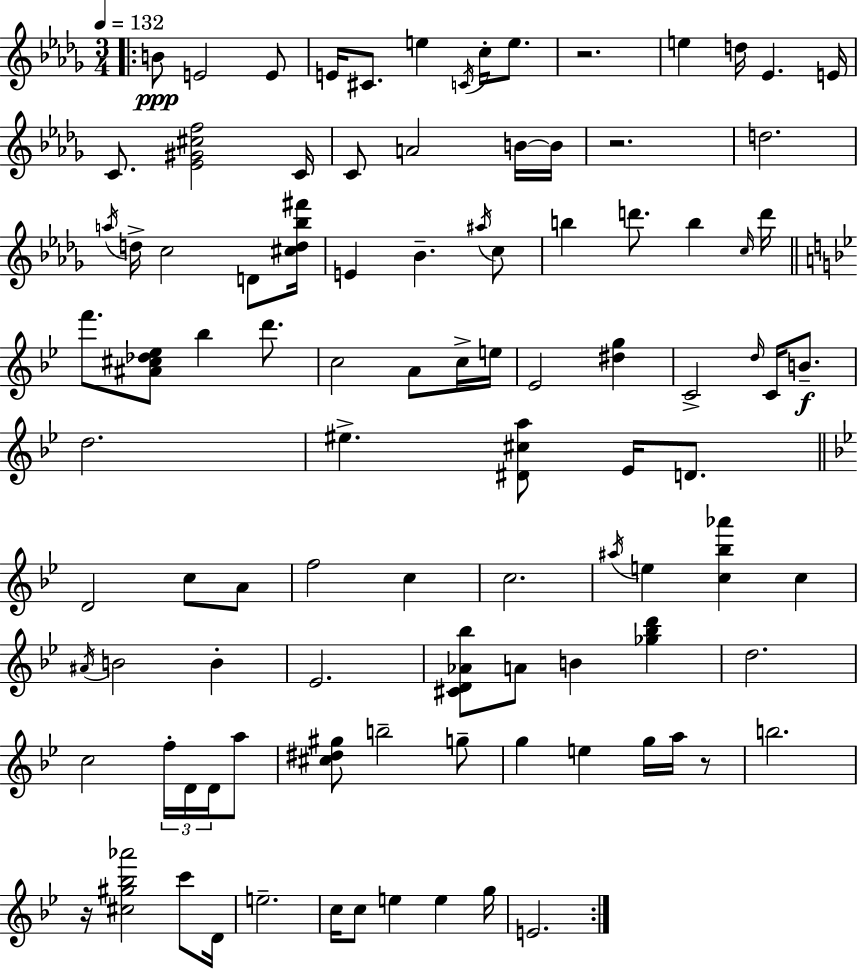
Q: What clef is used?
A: treble